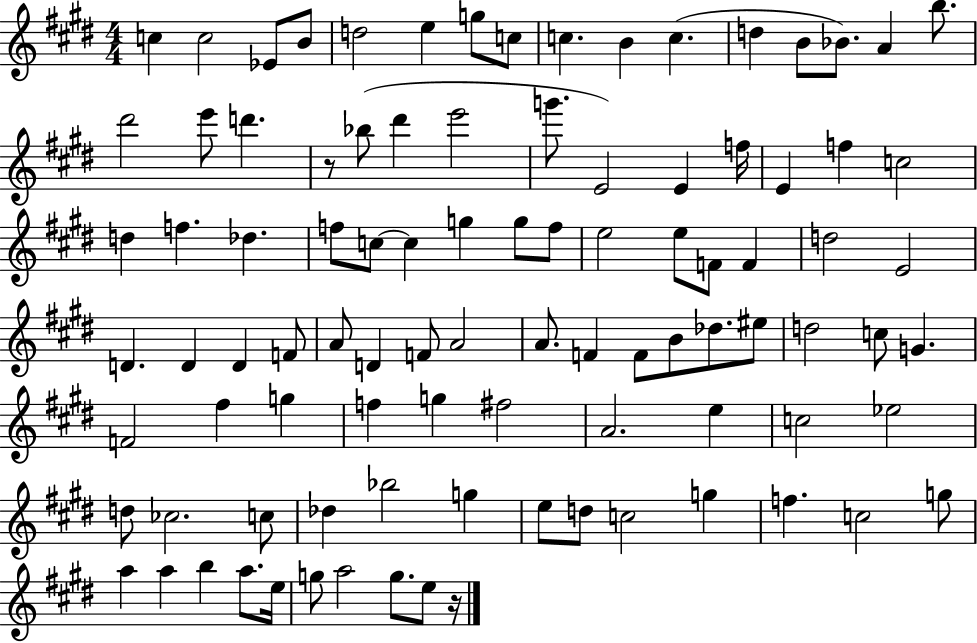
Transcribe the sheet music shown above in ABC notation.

X:1
T:
M:4/4
L:1/8
K:E
=c2 =c4 _E B | =d4 e2 =g =c | =c3 B2 (=c3 | =d2 B _B3/2) A2 =b3/2 |
d'4 e' =d'3 | z (_b d'2 e'4 | =g'3/2 E4) E2 =f/2 | E2 =f2 =c4 |
=d2 =f3 _d3 | =f =c- =c2 =g2 =g =f | e4 e =F =F2 | =d4 E4 |
=D3 =D2 =D2 =F | A =D2 =F A4 | A3/2 =F2 =F B _d3/2 ^e | =d4 =c =G3 |
=F4 ^f2 =g2 | =f2 =g2 ^f4 | A6 e2 | =c4 _e4 |
=d _c6 =c | _d2 _b4 =g2 | e =d =c4 =g2 | =f3 =c4 =g |
a2 a2 b2 a3/2 e/2 | =g a4 =g3/2 e z/2 |]